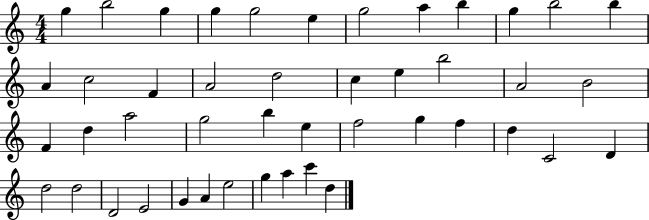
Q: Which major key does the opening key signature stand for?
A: C major